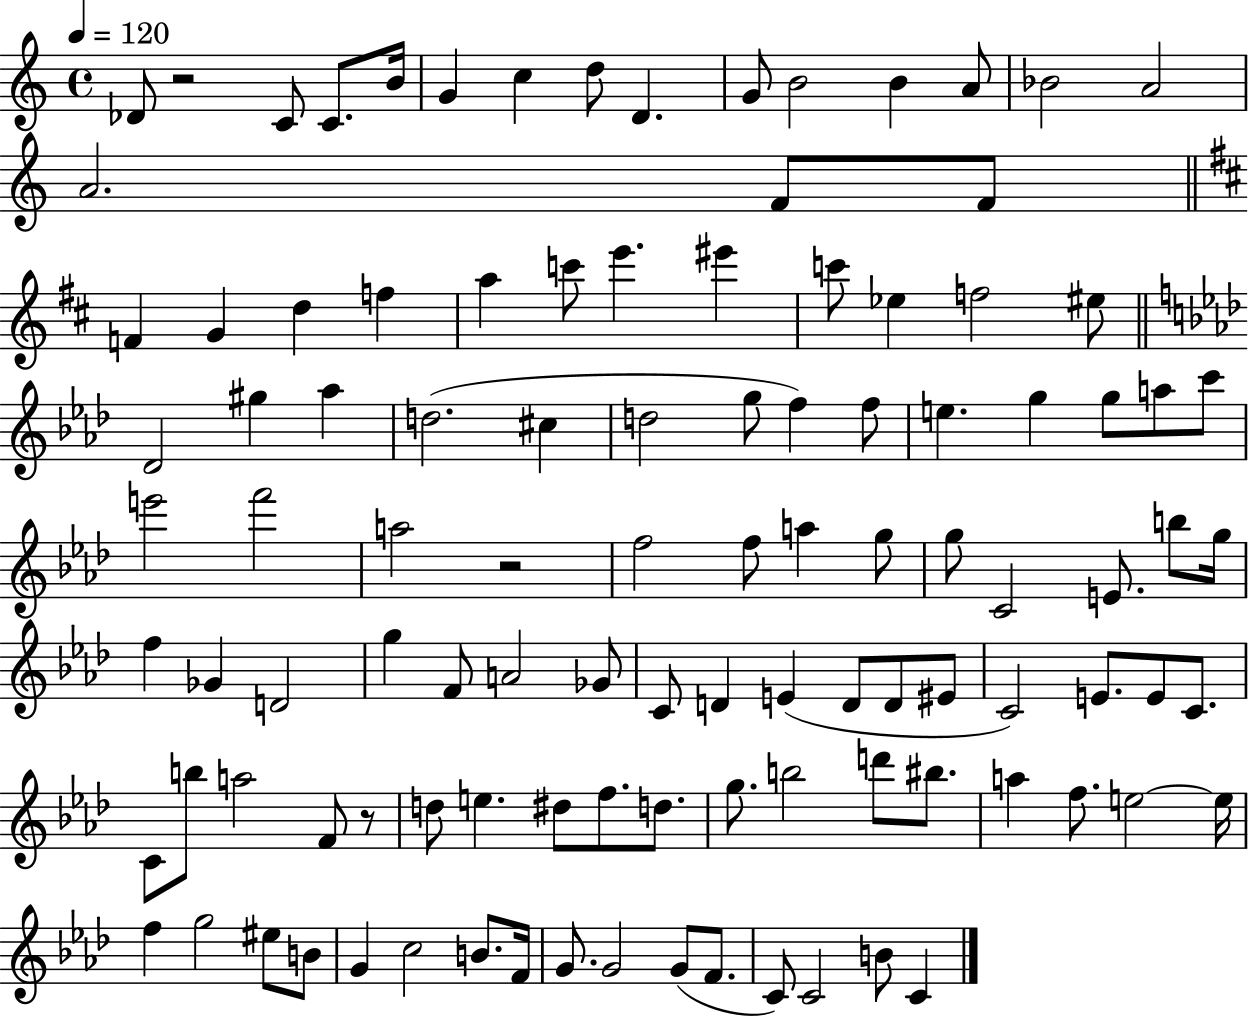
Db4/e R/h C4/e C4/e. B4/s G4/q C5/q D5/e D4/q. G4/e B4/h B4/q A4/e Bb4/h A4/h A4/h. F4/e F4/e F4/q G4/q D5/q F5/q A5/q C6/e E6/q. E#6/q C6/e Eb5/q F5/h E#5/e Db4/h G#5/q Ab5/q D5/h. C#5/q D5/h G5/e F5/q F5/e E5/q. G5/q G5/e A5/e C6/e E6/h F6/h A5/h R/h F5/h F5/e A5/q G5/e G5/e C4/h E4/e. B5/e G5/s F5/q Gb4/q D4/h G5/q F4/e A4/h Gb4/e C4/e D4/q E4/q D4/e D4/e E#4/e C4/h E4/e. E4/e C4/e. C4/e B5/e A5/h F4/e R/e D5/e E5/q. D#5/e F5/e. D5/e. G5/e. B5/h D6/e B#5/e. A5/q F5/e. E5/h E5/s F5/q G5/h E#5/e B4/e G4/q C5/h B4/e. F4/s G4/e. G4/h G4/e F4/e. C4/e C4/h B4/e C4/q